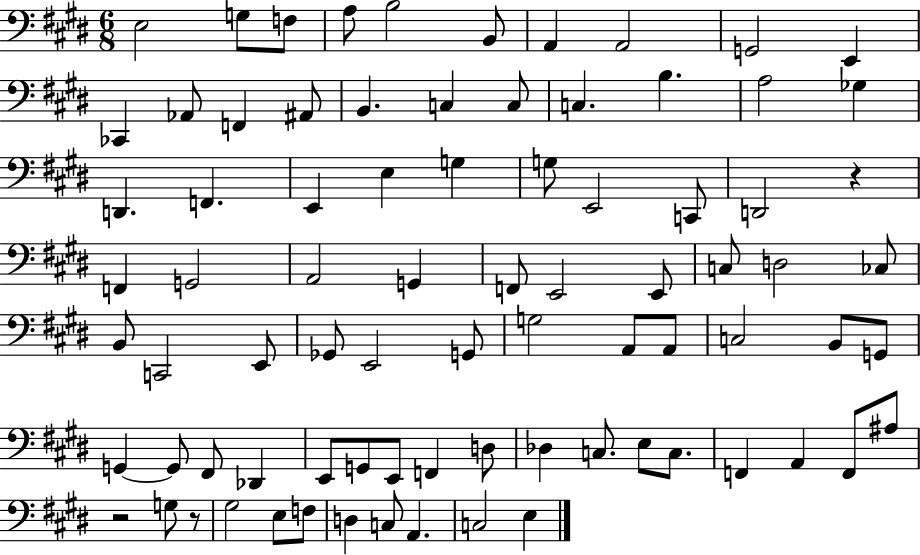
X:1
T:
M:6/8
L:1/8
K:E clef=bass
E,4 =G, =F, | A, B,4 B,, | A,,2 A,,4 | =G,,4 E,,2 |
_C,,2 _A,, =F,,2 ^A,, | B,,3 =C,2 =C, | =C,3 B,3 | A,4 _G,2 |
=D,,3 =F,,3 | E,,2 E,2 =G,2 | =G, E,,4 =C,, | =D,,4 z2 |
=F,,2 =G,,4 | A,,4 =G,,2 | =F,, E,,4 E,, | =C, =D,4 _C, |
B,, =C,,4 E,, | _G,, E,,4 =G,, | =G,4 A,, A,, | =C,4 B,, =G,, |
=G,,2- =G,, F,, _D,,2 | E,, =G,, E,, =F,,2 =D, | _D,2 =C,3/2 E, =C,3/2 | =F,,2 A,,2 =F,, ^A, |
z4 =G, z | G,4 E, =F, | =D,2 =C, A,,3 | =C,4 E,2 |]